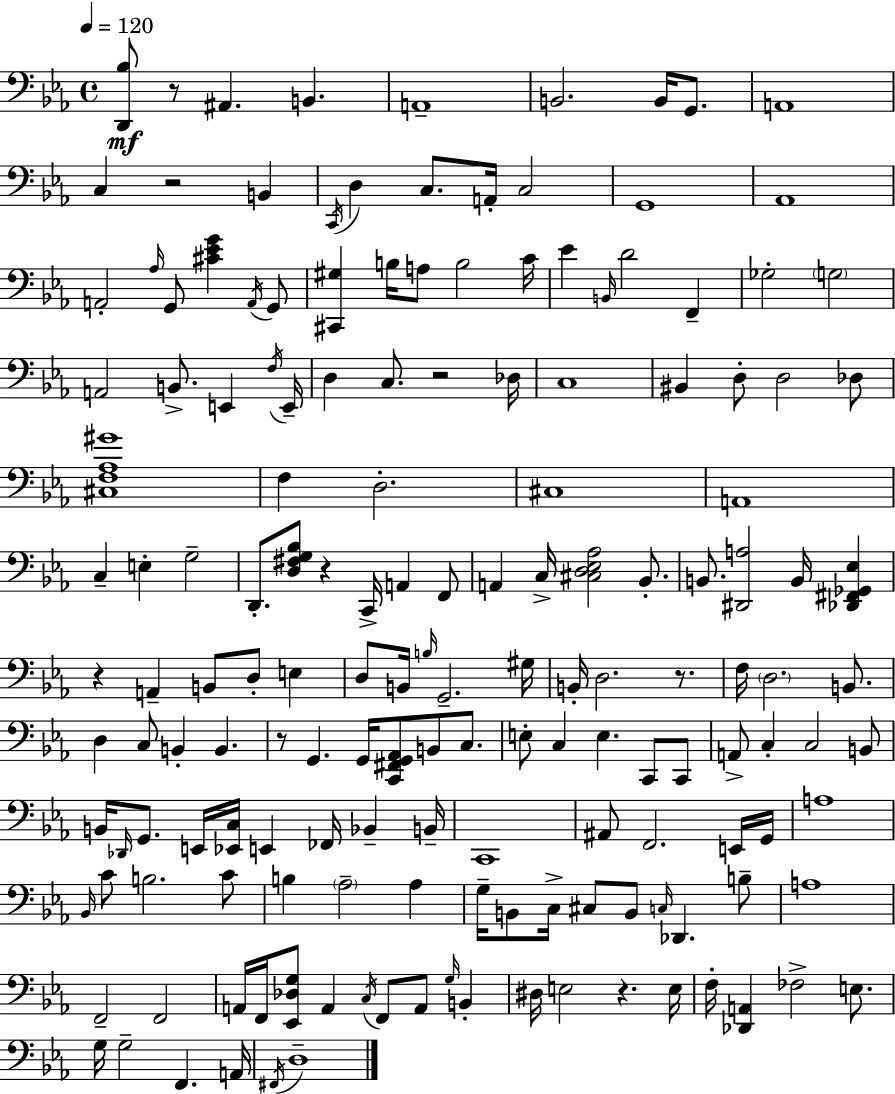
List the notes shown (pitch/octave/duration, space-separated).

[D2,Bb3]/e R/e A#2/q. B2/q. A2/w B2/h. B2/s G2/e. A2/w C3/q R/h B2/q {C2/s} D3/q C3/e. A2/s C3/h G2/w Ab2/w A2/h {Ab3/s} G2/e [C#4,Eb4,G4]/q {A2/s} G2/e [C#2,G#3]/q B3/s A3/e B3/h C4/s Eb4/q {B2/s} D4/h F2/q Gb3/h G3/h A2/h B2/e. E2/q {F3/s} E2/s D3/q C3/e. R/h Db3/s C3/w B#2/q D3/e D3/h Db3/e [C#3,F3,Ab3,G#4]/w F3/q D3/h. C#3/w A2/w C3/q E3/q G3/h D2/e. [D3,F#3,G3,Bb3]/e R/q C2/s A2/q F2/e A2/q C3/s [C#3,D3,Eb3,Ab3]/h Bb2/e. B2/e. [D#2,A3]/h B2/s [Db2,F#2,Gb2,Eb3]/q R/q A2/q B2/e D3/e E3/q D3/e B2/s {B3/s} G2/h. G#3/s B2/s D3/h. R/e. F3/s D3/h. B2/e. D3/q C3/e B2/q B2/q. R/e G2/q. G2/s [C2,F#2,G2,Ab2]/e B2/e C3/e. E3/e C3/q E3/q. C2/e C2/e A2/e C3/q C3/h B2/e B2/s {Db2/s} G2/e. E2/s [Eb2,C3]/s E2/q Fb2/s Bb2/q B2/s C2/w A#2/e F2/h. E2/s G2/s A3/w {Bb2/s} C4/e B3/h. C4/e B3/q Ab3/h Ab3/q G3/s B2/e C3/s C#3/e B2/e {C3/s} Db2/q. B3/e A3/w F2/h F2/h A2/s F2/s [Eb2,Db3,G3]/e A2/q {C3/s} F2/e A2/e {G3/s} B2/q D#3/s E3/h R/q. E3/s F3/s [Db2,A2]/q Fb3/h E3/e. G3/s G3/h F2/q. A2/s {F#2/s} D3/w